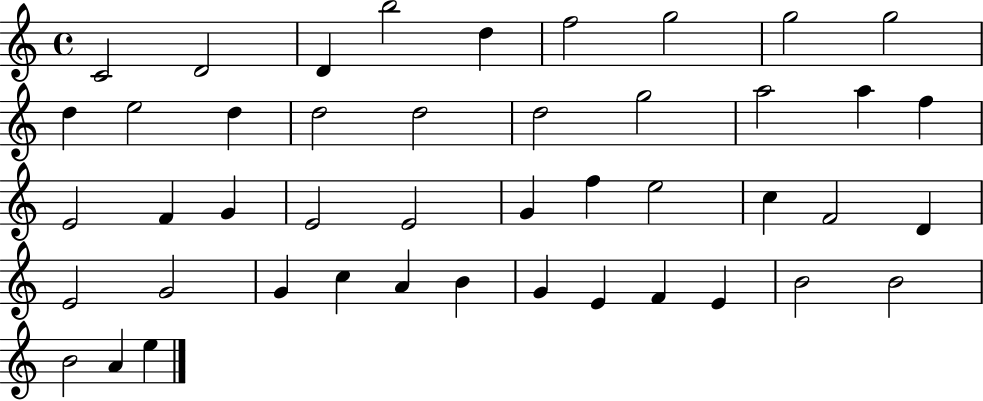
X:1
T:
M:C
L:1/8
K:C
C4 D4 | D2 b4 d2 | f4 g4 | g4 g4 |
d2 e4 d2 | d4 d4 | d4 g4 | a4 a2 f2 |
E4 F2 G2 | E4 E4 | G2 f2 e4 | c2 F4 D2 |
E4 G4 | G2 c2 A2 B2 | G2 E2 F2 E2 | B4 B4 |
B4 A2 e2 |]